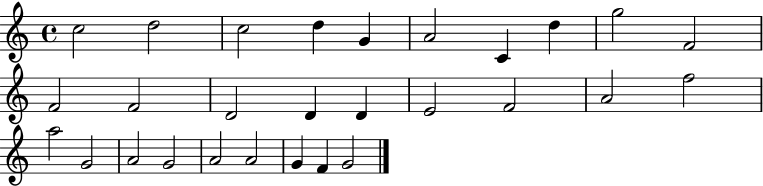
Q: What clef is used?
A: treble